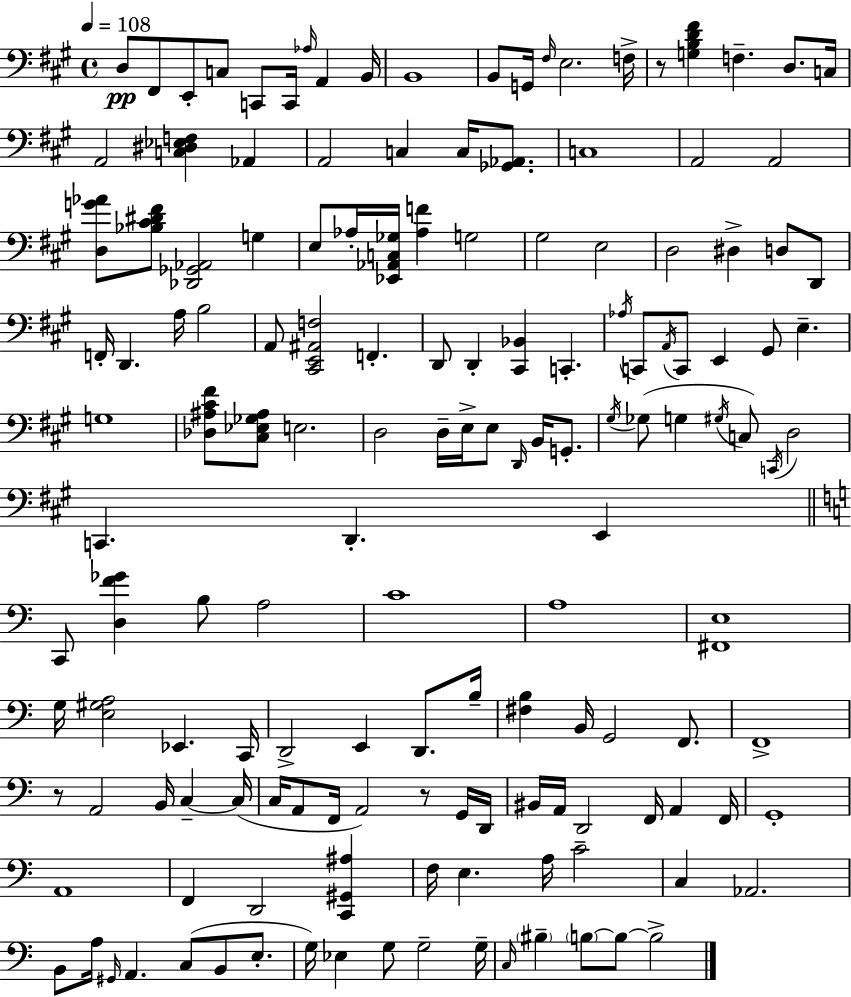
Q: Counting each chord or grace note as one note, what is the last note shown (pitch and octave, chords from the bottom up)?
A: B3